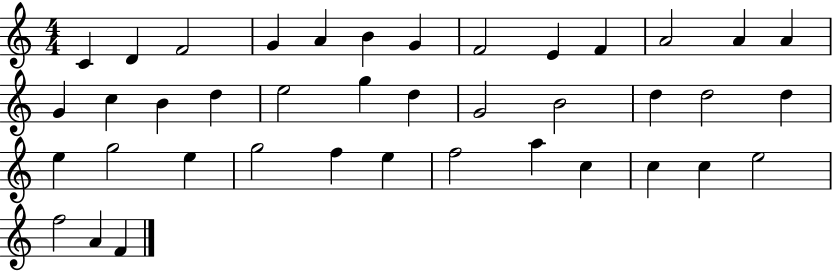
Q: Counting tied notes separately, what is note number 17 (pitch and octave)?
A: D5